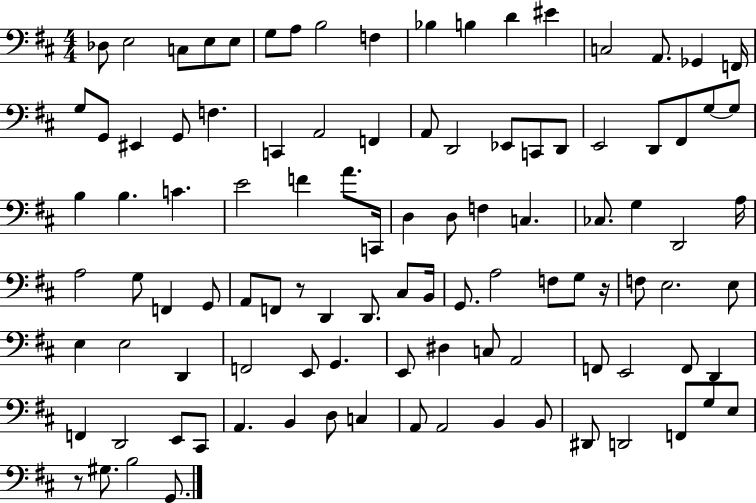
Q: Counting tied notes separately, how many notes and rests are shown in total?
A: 104